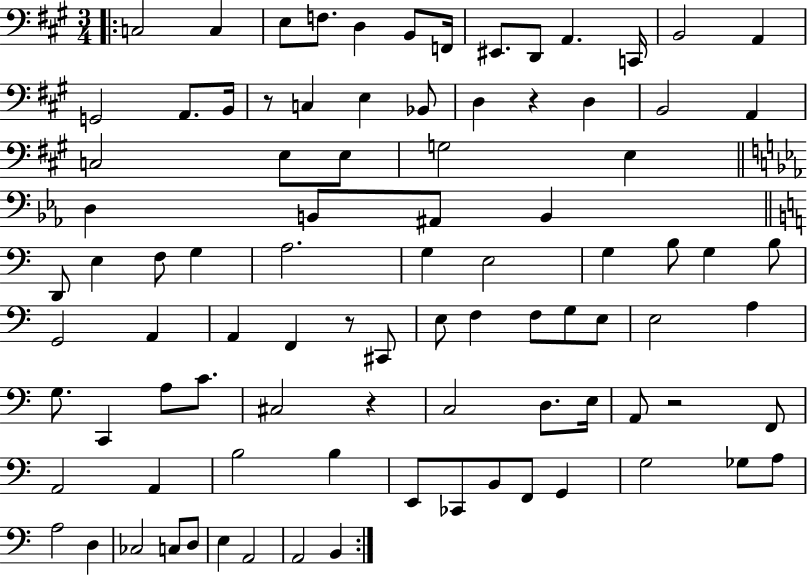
C3/h C3/q E3/e F3/e. D3/q B2/e F2/s E#2/e. D2/e A2/q. C2/s B2/h A2/q G2/h A2/e. B2/s R/e C3/q E3/q Bb2/e D3/q R/q D3/q B2/h A2/q C3/h E3/e E3/e G3/h E3/q D3/q B2/e A#2/e B2/q D2/e E3/q F3/e G3/q A3/h. G3/q E3/h G3/q B3/e G3/q B3/e G2/h A2/q A2/q F2/q R/e C#2/e E3/e F3/q F3/e G3/e E3/e E3/h A3/q G3/e. C2/q A3/e C4/e. C#3/h R/q C3/h D3/e. E3/s A2/e R/h F2/e A2/h A2/q B3/h B3/q E2/e Cb2/e B2/e F2/e G2/q G3/h Gb3/e A3/e A3/h D3/q Cb3/h C3/e D3/e E3/q A2/h A2/h B2/q